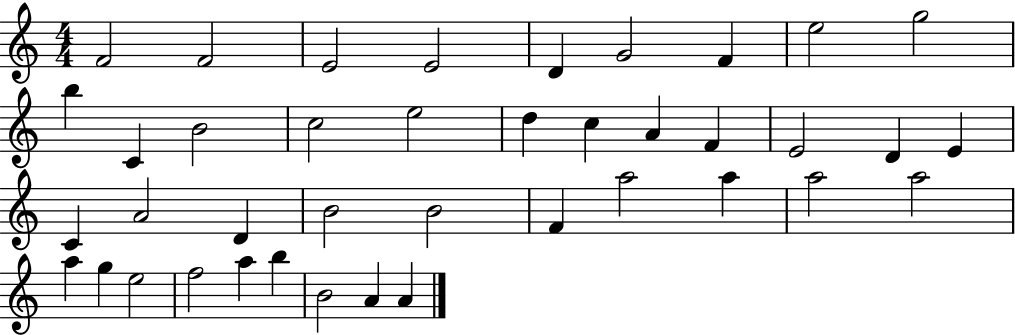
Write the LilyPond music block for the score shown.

{
  \clef treble
  \numericTimeSignature
  \time 4/4
  \key c \major
  f'2 f'2 | e'2 e'2 | d'4 g'2 f'4 | e''2 g''2 | \break b''4 c'4 b'2 | c''2 e''2 | d''4 c''4 a'4 f'4 | e'2 d'4 e'4 | \break c'4 a'2 d'4 | b'2 b'2 | f'4 a''2 a''4 | a''2 a''2 | \break a''4 g''4 e''2 | f''2 a''4 b''4 | b'2 a'4 a'4 | \bar "|."
}